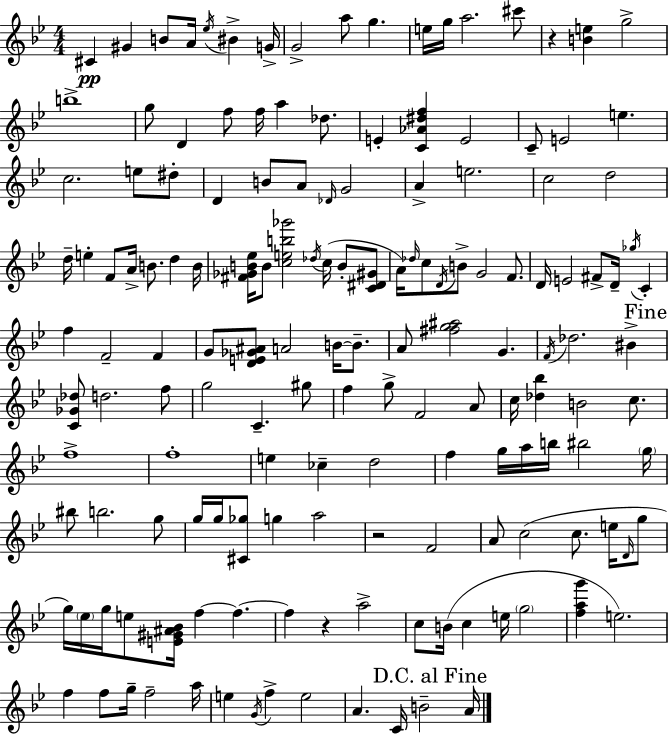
X:1
T:
M:4/4
L:1/8
K:Gm
!pp!^C2 ^G2 =B A/2 {/e/2} !accent!^B2 !accent!=G/2 | !accent!G4 a g3 | =e/2 g/2 a6 ^c' | z2 [=B=e]2 !accent!g4 |
!accent!=b8 | g D2 f f/2 a2 _d3/2 | .=E2 [C_A^df]2 =E4 | !tenuto!C =E4 =e3 |
c6 =e .^d | D2 =B A {_D/2} G4 | !accent!A2 =e6 | c4 d4 |
!tenuto!d/2 .=e2 F !accent!A/2 =B3/2 d2 =B/2 | [^F_G=Be]/2 =B [c=e=b_g']4 {/_d/2} (c/2 .=B [C^D^G] | A/2) {_d/2} c {/=D/2} !accent!=B G4 F3/2 | D/2 =E4 !accent!^F !tenuto!D/2 {/_g/2} .C2 |
f2 !tenuto!F4 F2 | G [D=E_G^A] =A4 =B/2- !tenuto!=B3/2 | A [^fg^a]4 G3 | {/F/2} _d6 !accent!^B2 "^Fine"|
[C_G_d] =d6 f | g4 !tenuto!C3 ^g | f2 !accent!g F4 A | c/2 [_db]2 =B4 c3/2 |
!accent!f8 | .f8 | =e2 !tenuto!_c2 d4 | f2 g/2 a/2 =b/2 ^b4 g/2 |
^b =b6 g | g/2 g/2 [^C_g] =g2 a4 | z4 F4 | A (c4 c3/2 =e/2 {D/2} g |
g/2) e/2 g/2 =e [=E^G^AB]/2 f2- f3- | f2 z2 !accent!a4 | c (=B/2 c2 =e/2 g4 | [fag']2 =e6) |
f2 f !tenuto!g/2 !tenuto!f4 a/2 | =e2 {/G/2} !accent!f2 =e4 | A3 C/2 !tenuto!=B4 A/2 "^D.C. al Fine"|]